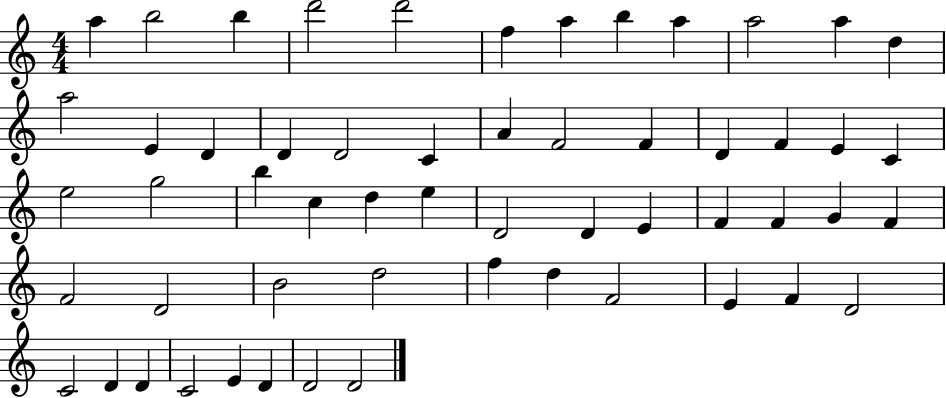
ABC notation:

X:1
T:
M:4/4
L:1/8
K:C
a2 b4 b2 | d'4 d'4 | f2 a2 b2 a2 | a4 a2 d2 |
a4 E2 D2 | D2 D4 C2 | A2 F4 F2 | D2 F2 E2 C2 |
e4 g4 | b2 c2 d2 e2 | D4 D2 E2 | F2 F2 G2 F2 |
F4 D4 | B4 d4 | f2 d2 F4 | E2 F2 D4 |
C4 D2 D2 | C4 E2 D2 | D4 D4 |]